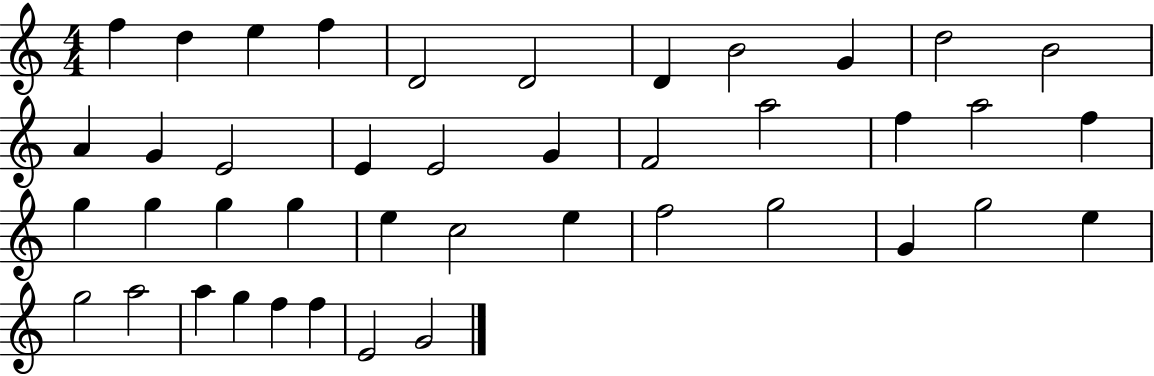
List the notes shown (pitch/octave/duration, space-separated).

F5/q D5/q E5/q F5/q D4/h D4/h D4/q B4/h G4/q D5/h B4/h A4/q G4/q E4/h E4/q E4/h G4/q F4/h A5/h F5/q A5/h F5/q G5/q G5/q G5/q G5/q E5/q C5/h E5/q F5/h G5/h G4/q G5/h E5/q G5/h A5/h A5/q G5/q F5/q F5/q E4/h G4/h